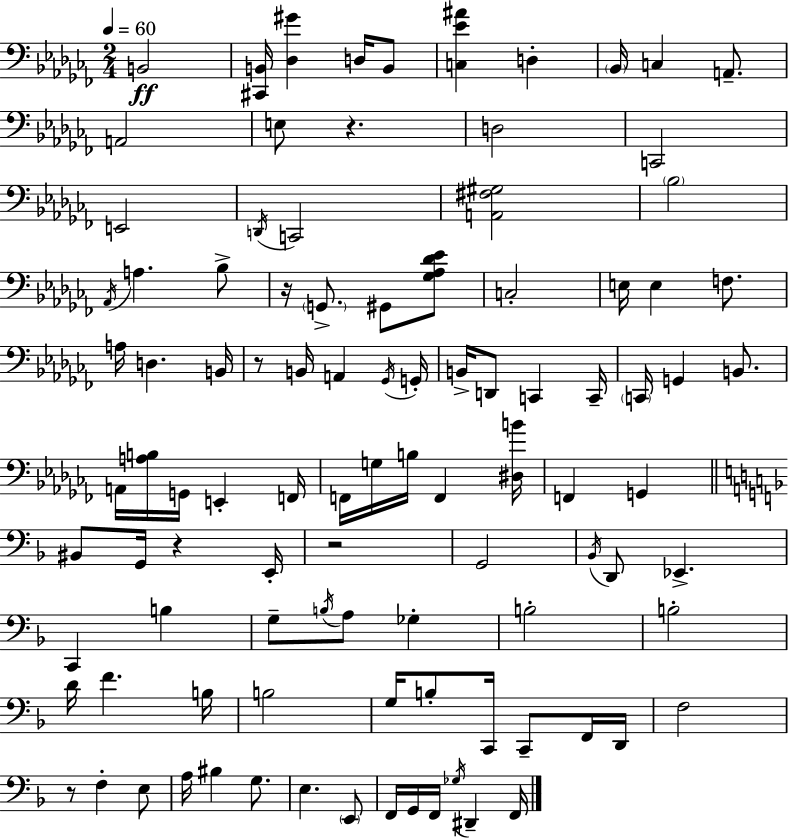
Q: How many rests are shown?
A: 6